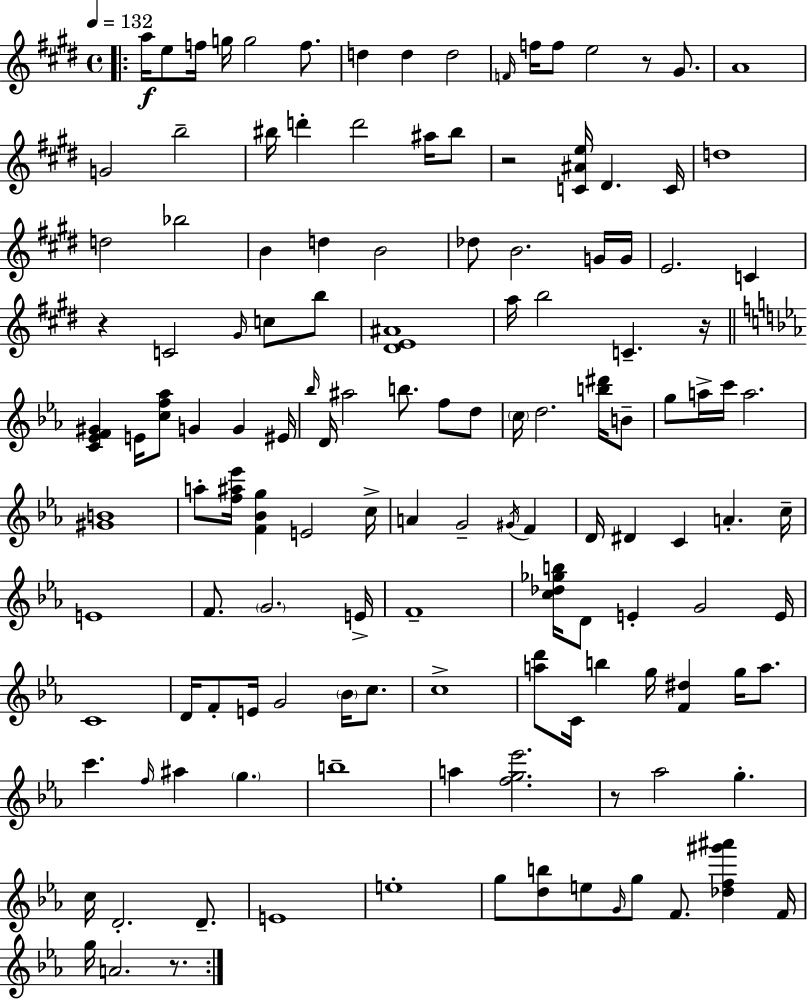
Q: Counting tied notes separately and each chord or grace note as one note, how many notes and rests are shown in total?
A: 135